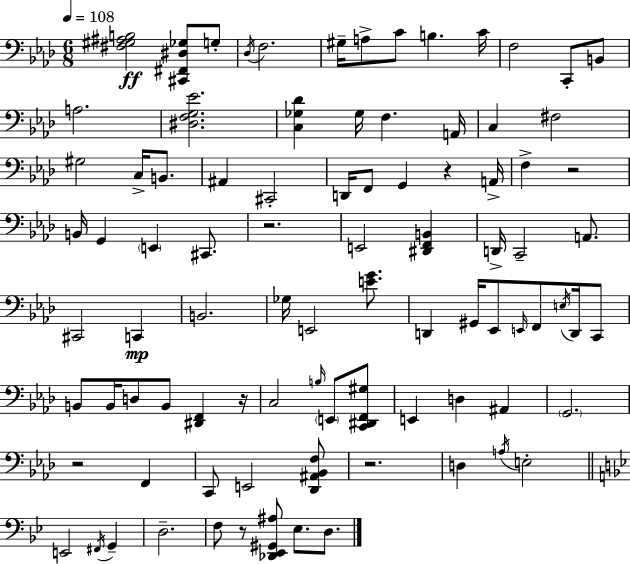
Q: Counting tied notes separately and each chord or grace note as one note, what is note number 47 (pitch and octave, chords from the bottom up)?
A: D2